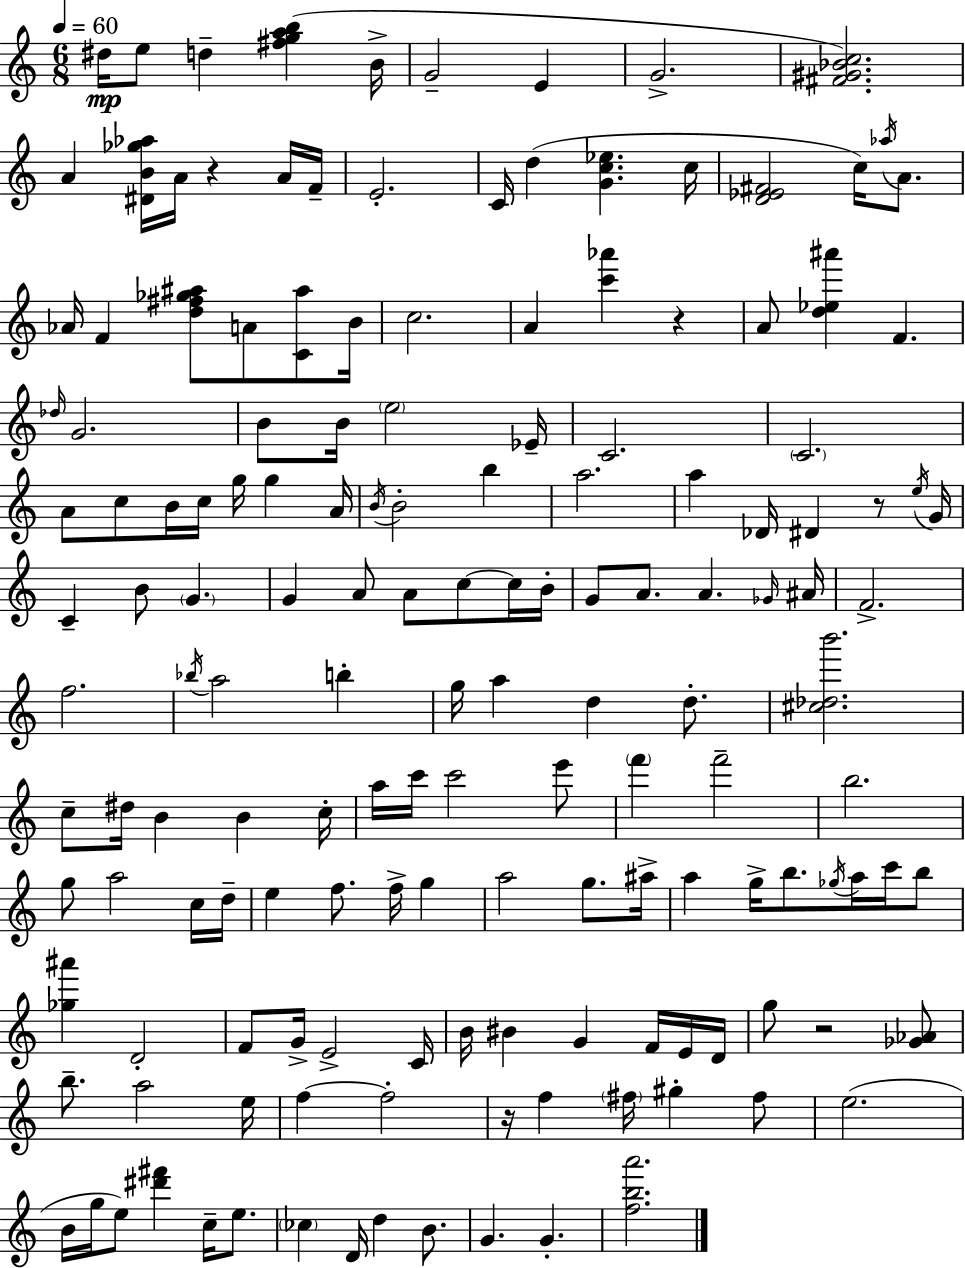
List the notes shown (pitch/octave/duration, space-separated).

D#5/s E5/e D5/q [F#5,G5,A5,B5]/q B4/s G4/h E4/q G4/h. [F#4,G#4,Bb4,C5]/h. A4/q [D#4,B4,Gb5,Ab5]/s A4/s R/q A4/s F4/s E4/h. C4/s D5/q [G4,C5,Eb5]/q. C5/s [D4,Eb4,F#4]/h C5/s {Ab5/s} A4/e. Ab4/s F4/q [D5,F#5,Gb5,A#5]/e A4/e [C4,A#5]/e B4/s C5/h. A4/q [C6,Ab6]/q R/q A4/e [D5,Eb5,A#6]/q F4/q. {Db5/s} G4/h. B4/e B4/s E5/h Eb4/s C4/h. C4/h. A4/e C5/e B4/s C5/s G5/s G5/q A4/s {B4/s} B4/h B5/q A5/h. A5/q Db4/s D#4/q R/e {E5/s} G4/s C4/q B4/e G4/q. G4/q A4/e A4/e C5/e C5/s B4/s G4/e A4/e. A4/q. {Gb4/s} A#4/s F4/h. F5/h. {Bb5/s} A5/h B5/q G5/s A5/q D5/q D5/e. [C#5,Db5,B6]/h. C5/e D#5/s B4/q B4/q C5/s A5/s C6/s C6/h E6/e F6/q F6/h B5/h. G5/e A5/h C5/s D5/s E5/q F5/e. F5/s G5/q A5/h G5/e. A#5/s A5/q G5/s B5/e. {Gb5/s} A5/s C6/s B5/e [Gb5,A#6]/q D4/h F4/e G4/s E4/h C4/s B4/s B#4/q G4/q F4/s E4/s D4/s G5/e R/h [Gb4,Ab4]/e B5/e. A5/h E5/s F5/q F5/h R/s F5/q F#5/s G#5/q F#5/e E5/h. B4/s G5/s E5/e [D#6,F#6]/q C5/s E5/e. Cb5/q D4/s D5/q B4/e. G4/q. G4/q. [F5,B5,A6]/h.